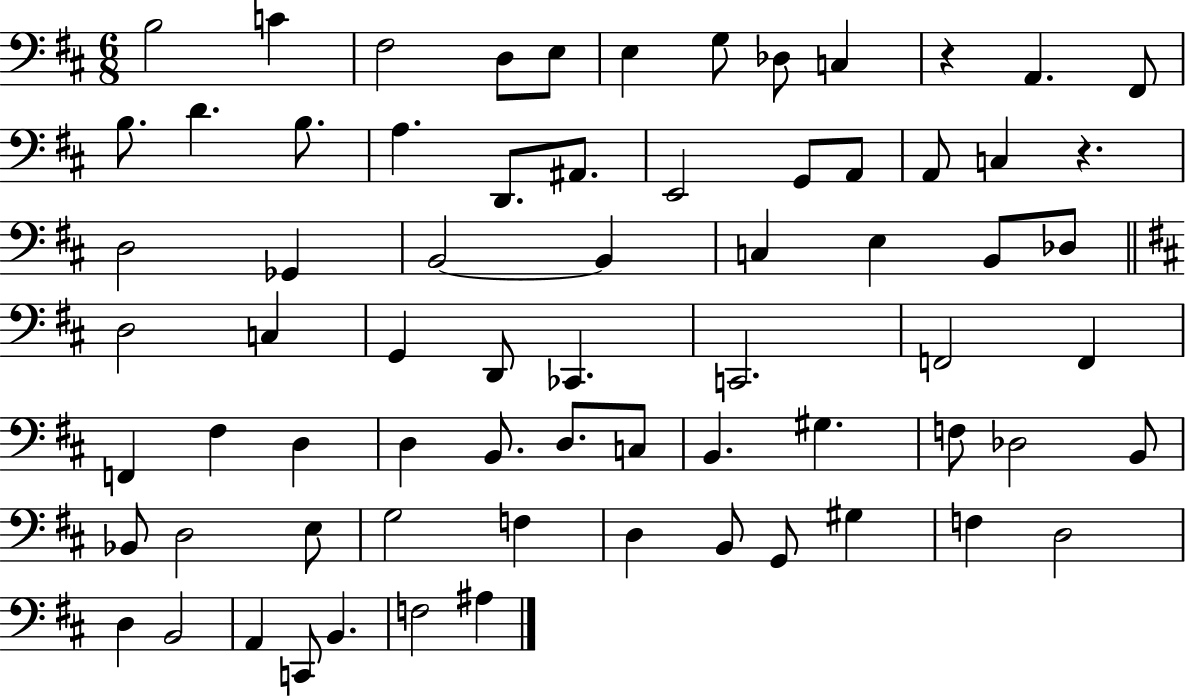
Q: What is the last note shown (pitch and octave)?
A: A#3